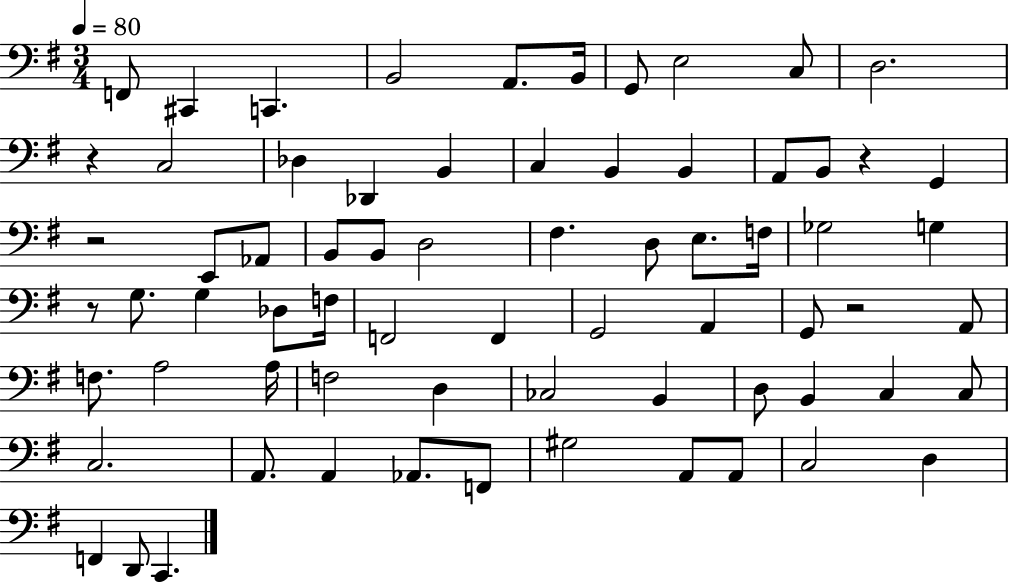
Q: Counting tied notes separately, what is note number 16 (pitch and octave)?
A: B2